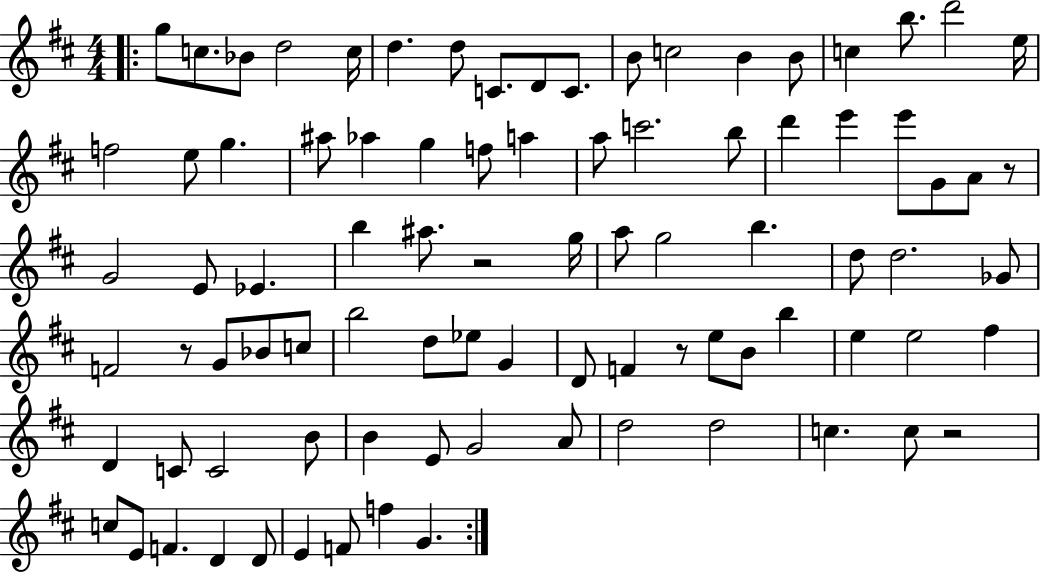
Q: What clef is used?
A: treble